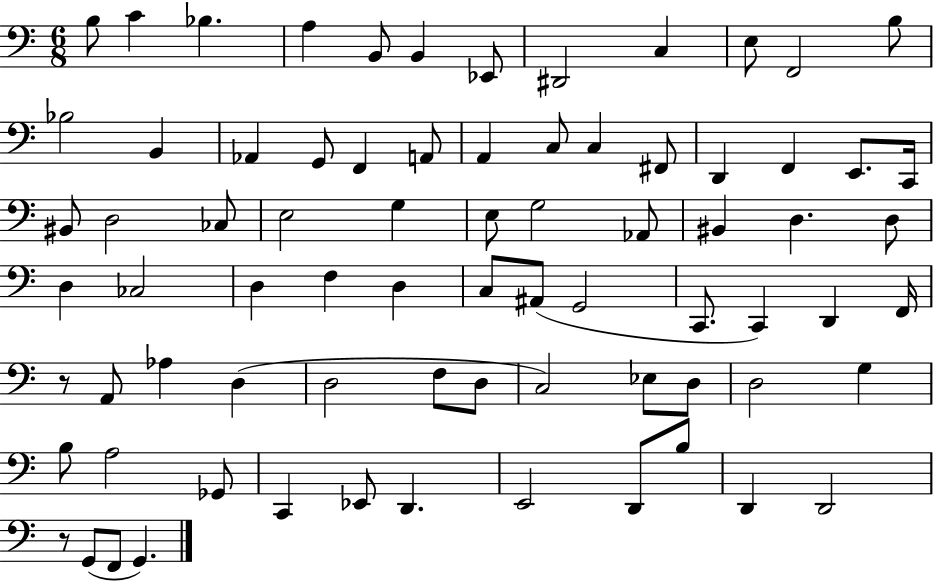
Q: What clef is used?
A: bass